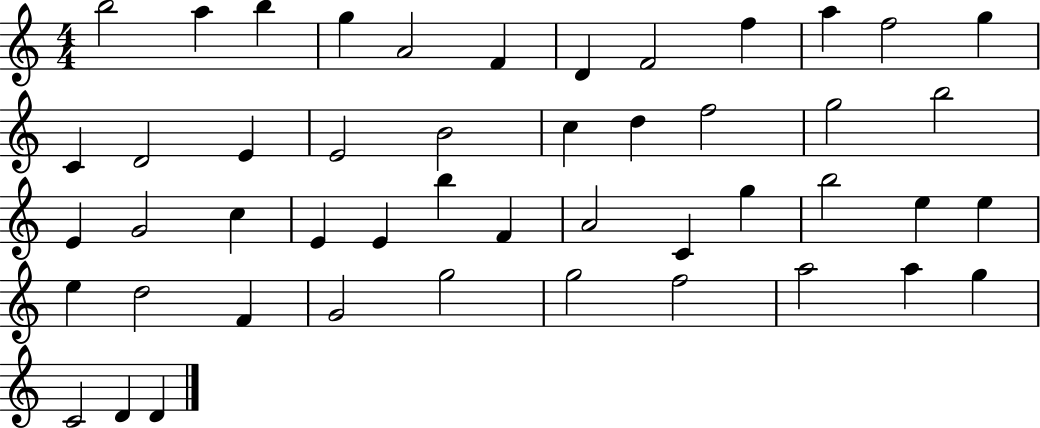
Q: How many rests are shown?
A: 0